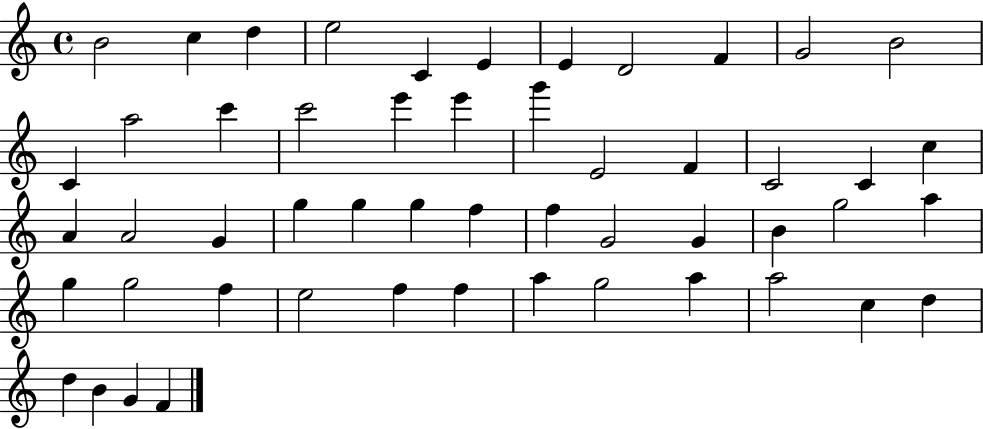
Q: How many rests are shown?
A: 0